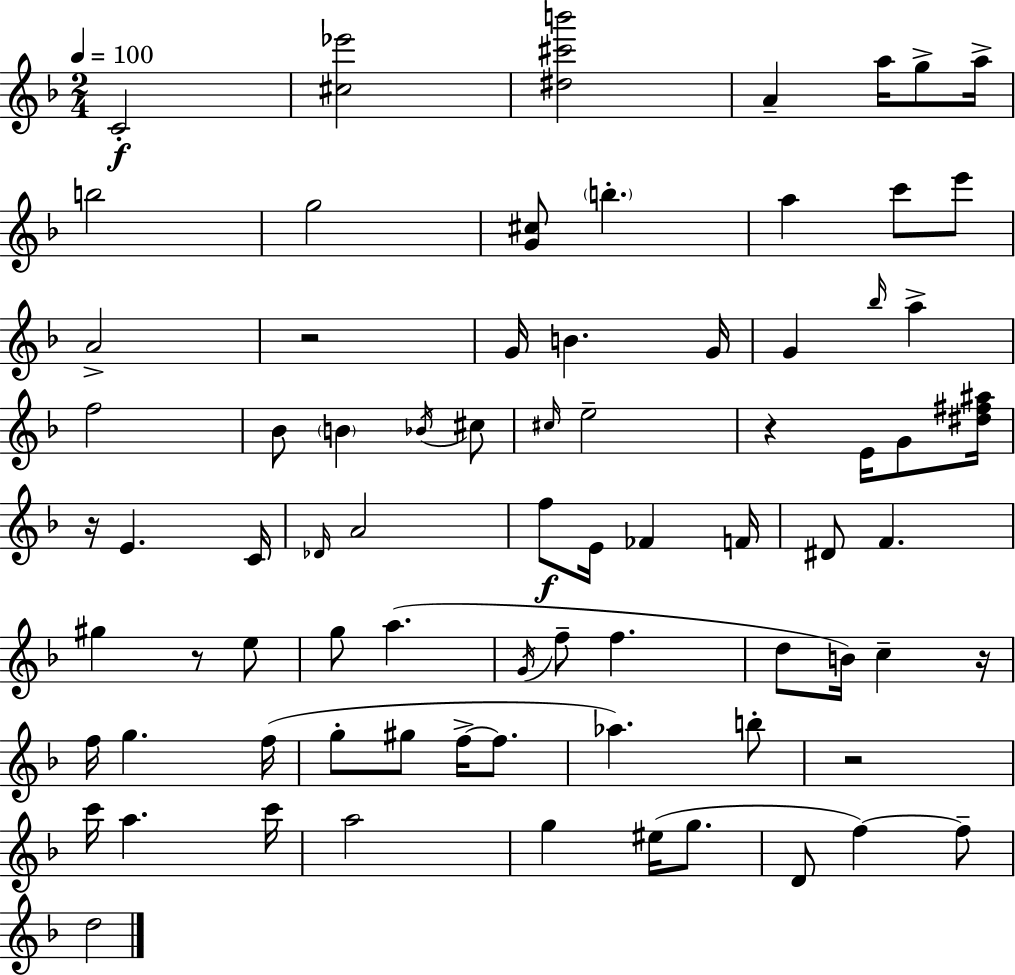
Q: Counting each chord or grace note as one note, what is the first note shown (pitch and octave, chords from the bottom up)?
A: C4